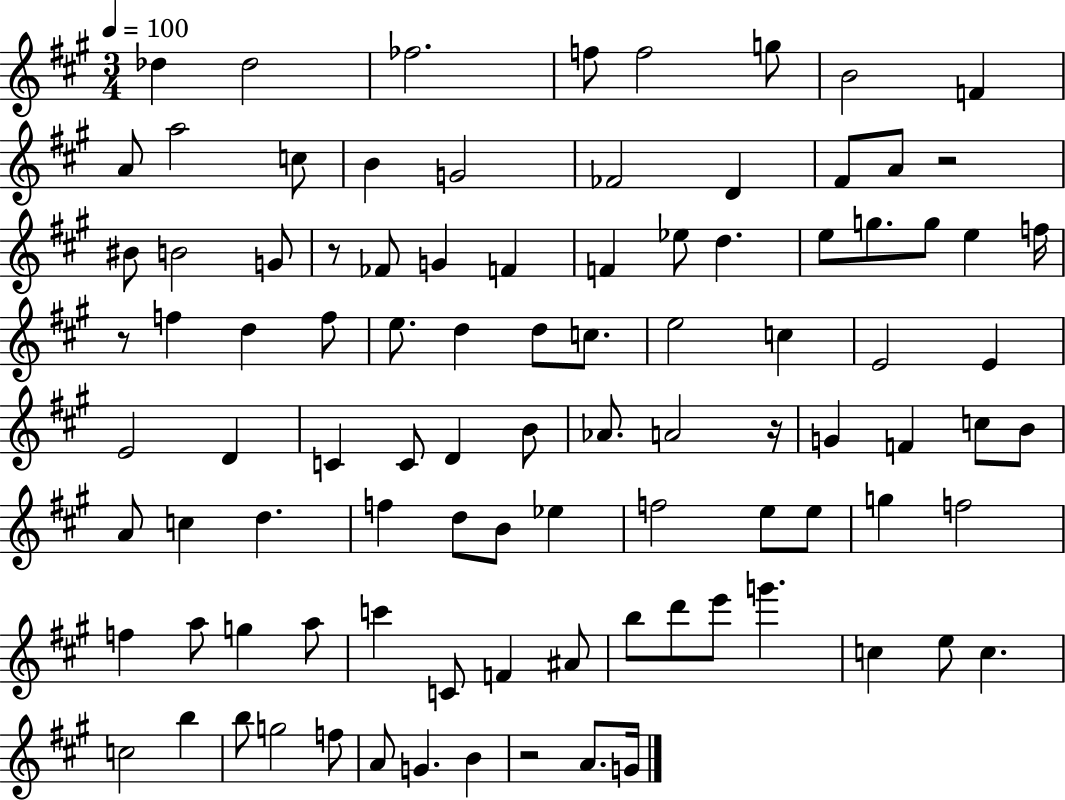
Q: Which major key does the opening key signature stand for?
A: A major